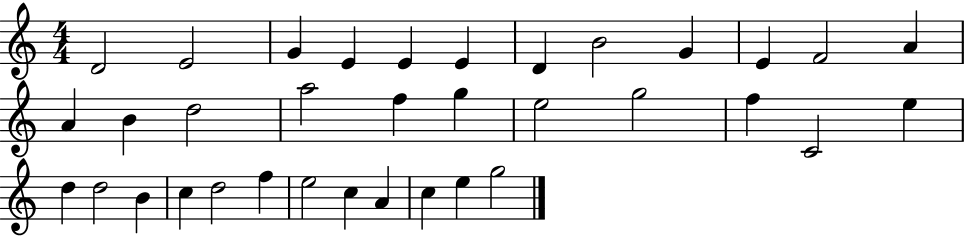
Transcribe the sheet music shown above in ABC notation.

X:1
T:
M:4/4
L:1/8
K:C
D4 E4 | G2 E2 E2 E2 | D2 B4 G2 | E2 F4 A2 |
A2 B2 d4 | a4 f2 g2 | e4 g4 | f2 C4 e2 |
d2 d4 B2 | c2 d4 f2 | e4 c2 A2 | c2 e2 g4 |]